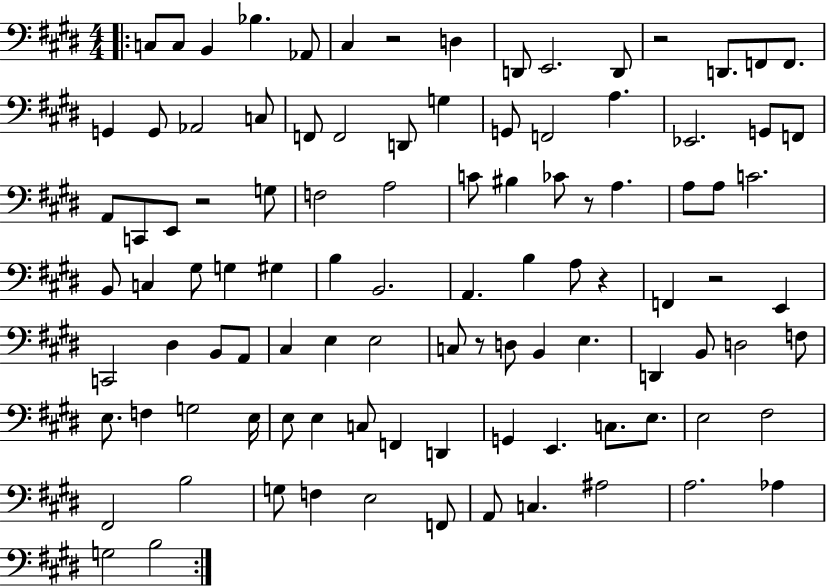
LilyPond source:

{
  \clef bass
  \numericTimeSignature
  \time 4/4
  \key e \major
  \repeat volta 2 { \bar ".|:" c8 c8 b,4 bes4. aes,8 | cis4 r2 d4 | d,8 e,2. d,8 | r2 d,8. f,8 f,8. | \break g,4 g,8 aes,2 c8 | f,8 f,2 d,8 g4 | g,8 f,2 a4. | ees,2. g,8 f,8 | \break a,8 c,8 e,8 r2 g8 | f2 a2 | c'8 bis4 ces'8 r8 a4. | a8 a8 c'2. | \break b,8 c4 gis8 g4 gis4 | b4 b,2. | a,4. b4 a8 r4 | f,4 r2 e,4 | \break c,2 dis4 b,8 a,8 | cis4 e4 e2 | c8 r8 d8 b,4 e4. | d,4 b,8 d2 f8 | \break e8. f4 g2 e16 | e8 e4 c8 f,4 d,4 | g,4 e,4. c8. e8. | e2 fis2 | \break fis,2 b2 | g8 f4 e2 f,8 | a,8 c4. ais2 | a2. aes4 | \break g2 b2 | }
}